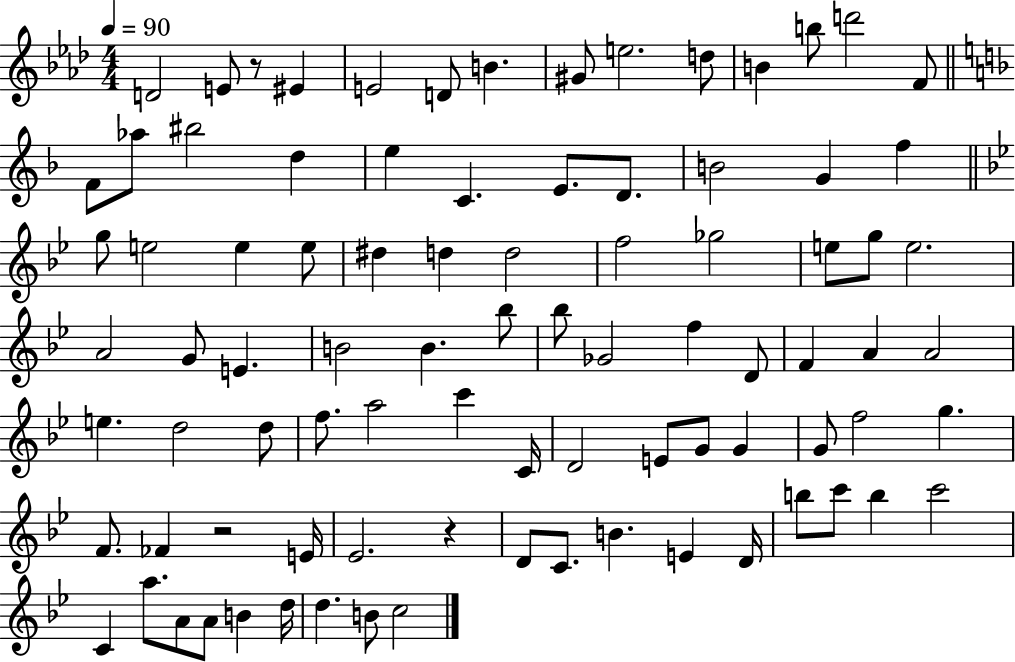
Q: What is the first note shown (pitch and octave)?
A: D4